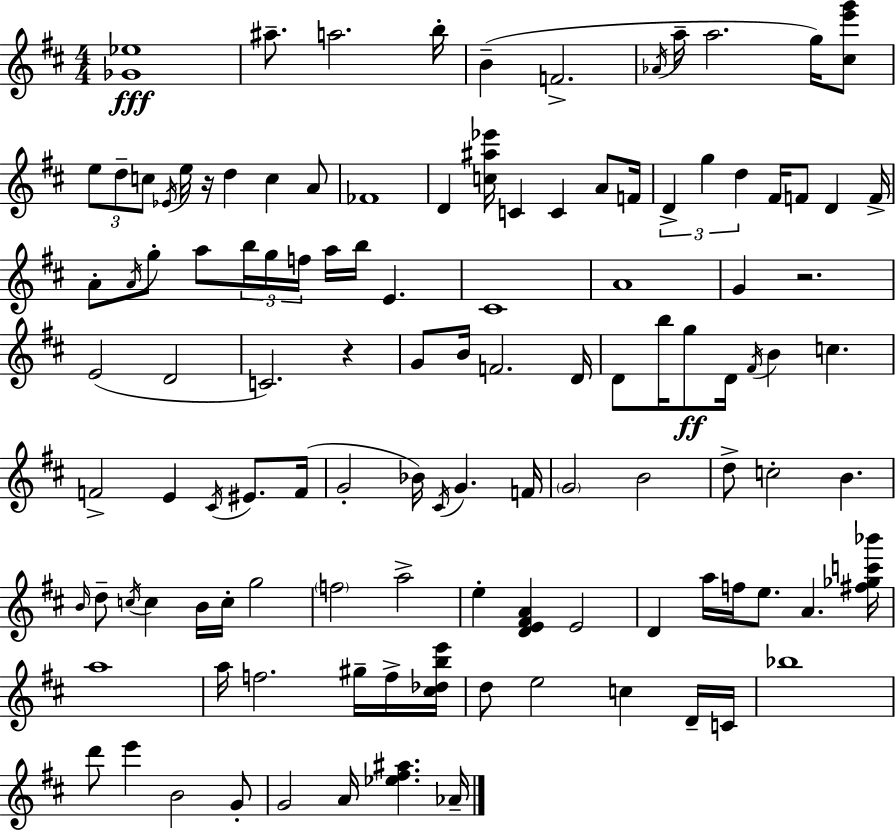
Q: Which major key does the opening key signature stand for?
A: D major